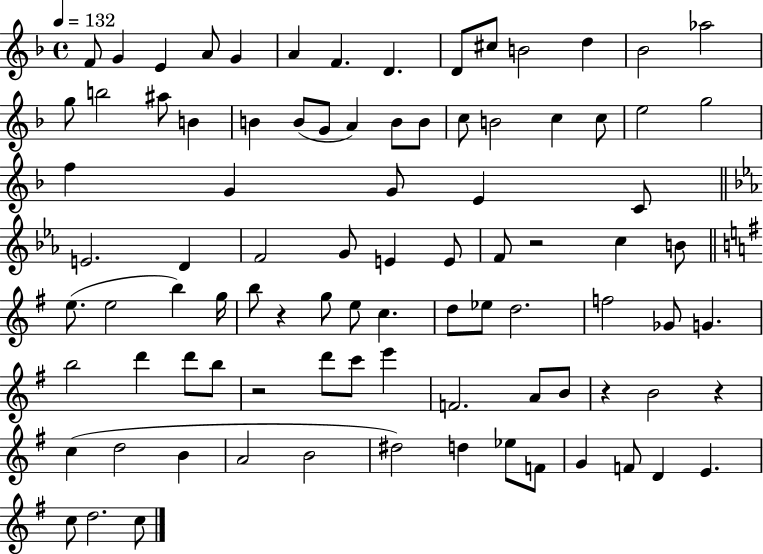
X:1
T:
M:C
L:1/8
Q:1/4=132
K:F
F G2 E2 A G2 | A2 F3 D3 | D ^c =B4 d2 | B4 _a4 |
g =b4 ^a =B2 | =B2 (=B G A2) =B =B | c =B4 c2 c | e4 g4 |
f2 G2 G E2 C ||
K:Cm
=E6 D2 | F4 G =E2 =E | F z4 c2 =B ||
K:G
(e3/2 e4 b2) g/2 | b z2 g e c3 | d _e d6 | =f4 _G =G3 |
b4 d'2 d' b | z4 d' c' e'2 | =F6 A B | z2 B4 z2 |
(c2 d4 B2 | A4 B4 | ^d4) =d2 _e =F | G2 =F D2 E3 |
c d6 c |]